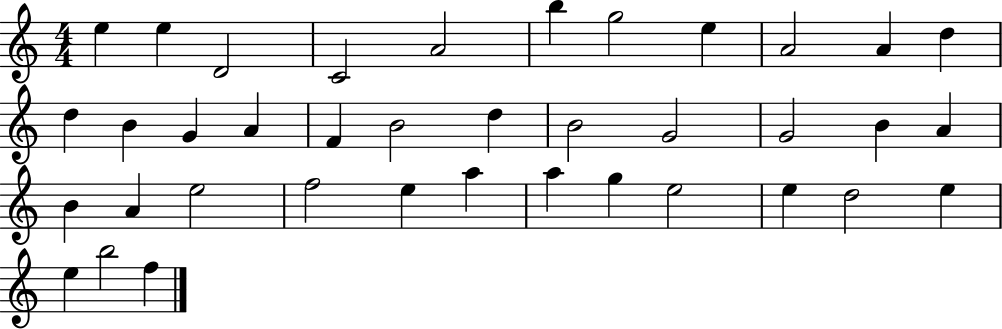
X:1
T:
M:4/4
L:1/8
K:C
e2 e2 D4 | C4 A4 | b2 g4 e2 | A4 A2 d2 |
d2 B2 G2 A2 | F2 B4 d2 | B4 G4 | G4 B2 A2 |
B2 A2 e4 | f4 e2 a2 | a2 g2 e4 | e2 d4 e2 |
e2 b4 f2 |]